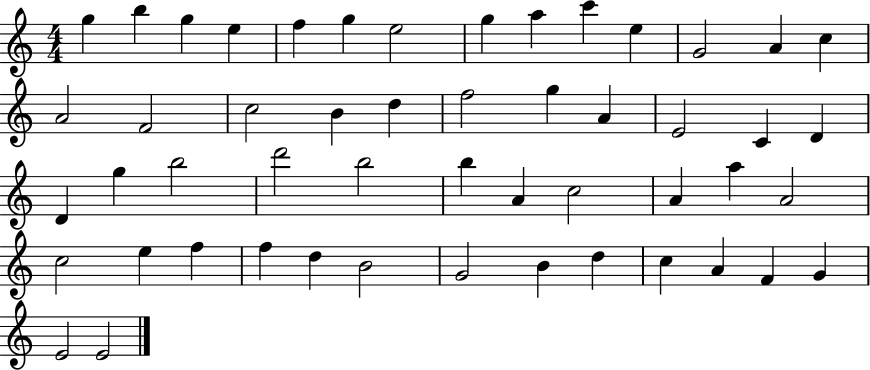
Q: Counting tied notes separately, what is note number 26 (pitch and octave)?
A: D4